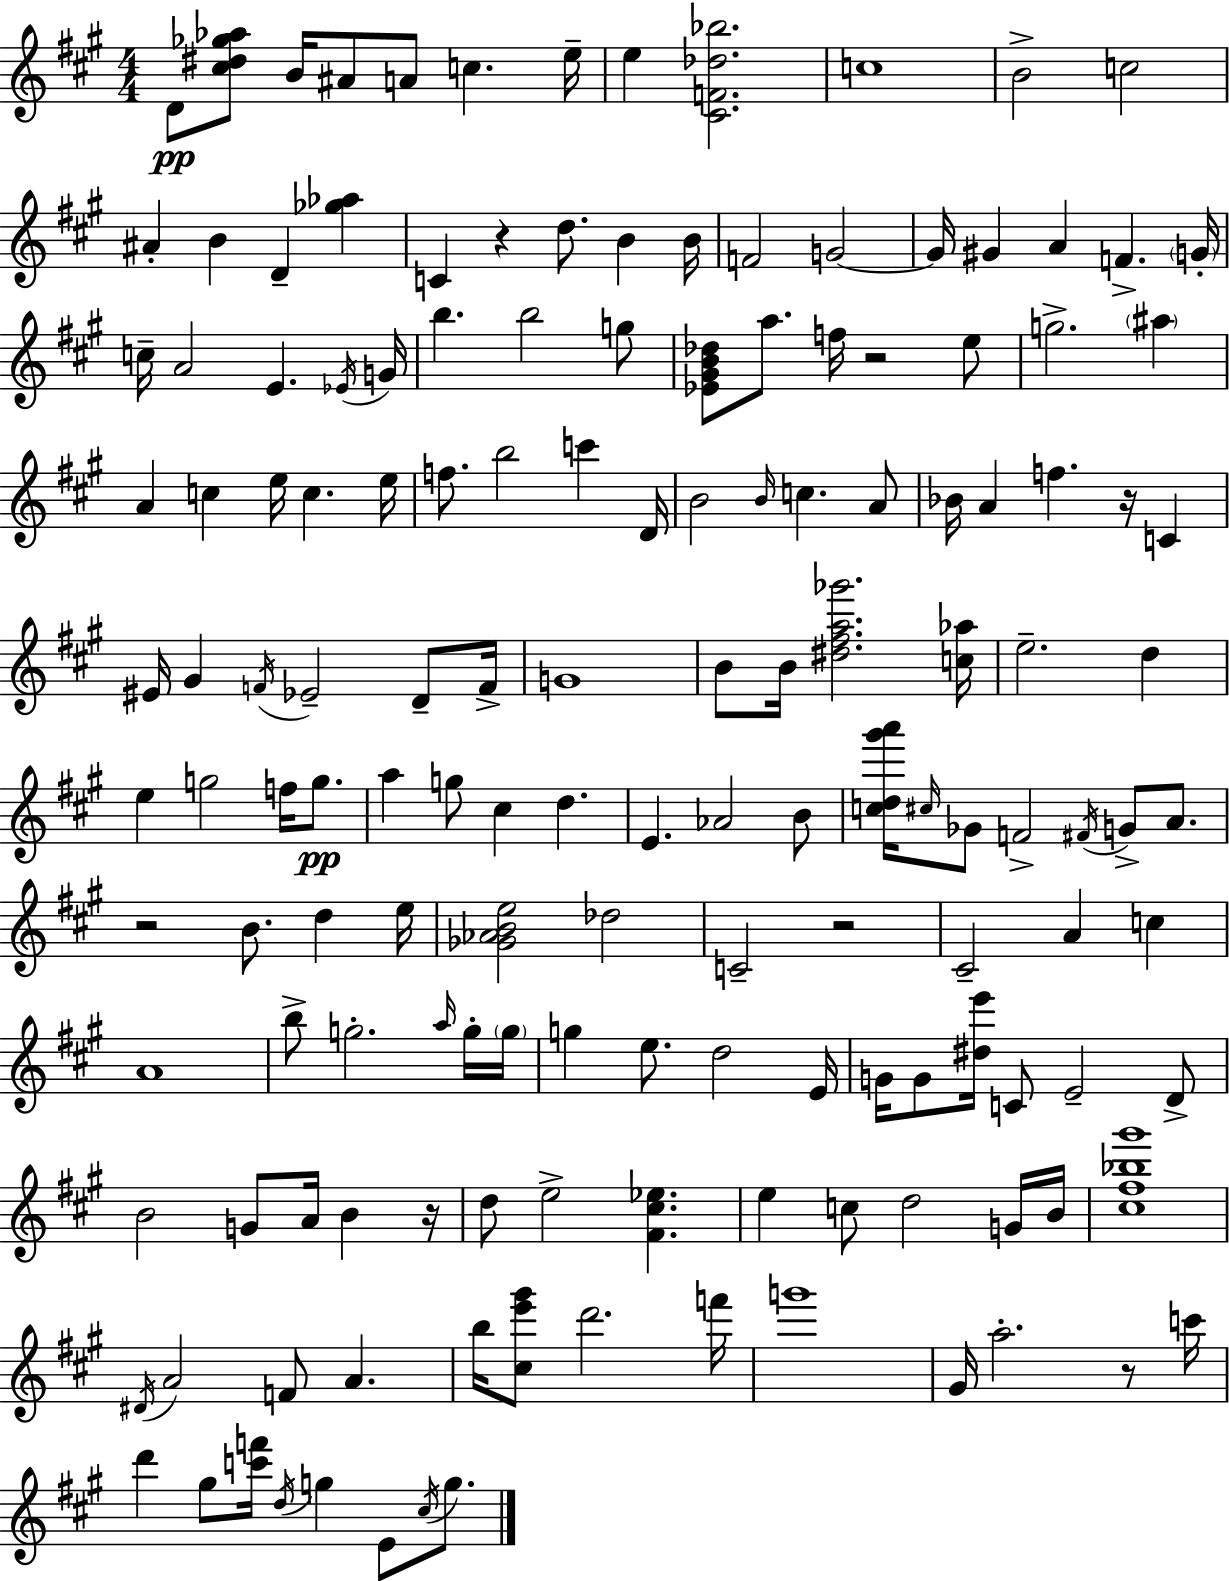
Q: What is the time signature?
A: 4/4